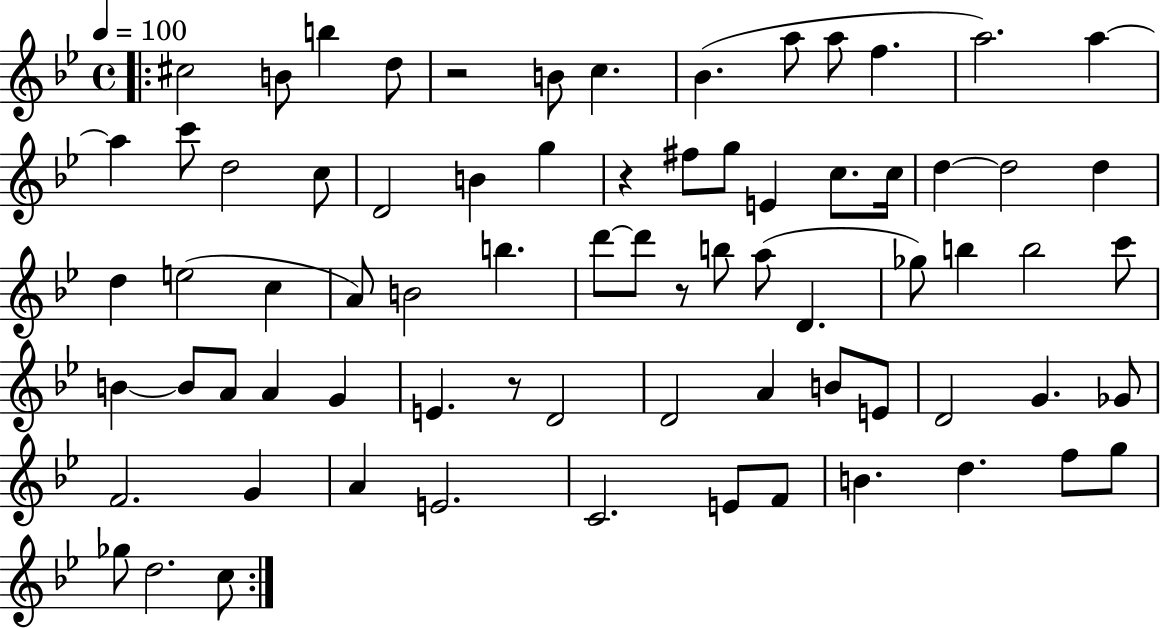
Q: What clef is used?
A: treble